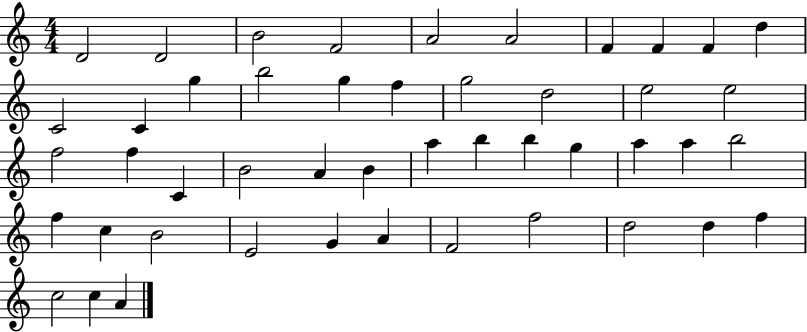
D4/h D4/h B4/h F4/h A4/h A4/h F4/q F4/q F4/q D5/q C4/h C4/q G5/q B5/h G5/q F5/q G5/h D5/h E5/h E5/h F5/h F5/q C4/q B4/h A4/q B4/q A5/q B5/q B5/q G5/q A5/q A5/q B5/h F5/q C5/q B4/h E4/h G4/q A4/q F4/h F5/h D5/h D5/q F5/q C5/h C5/q A4/q